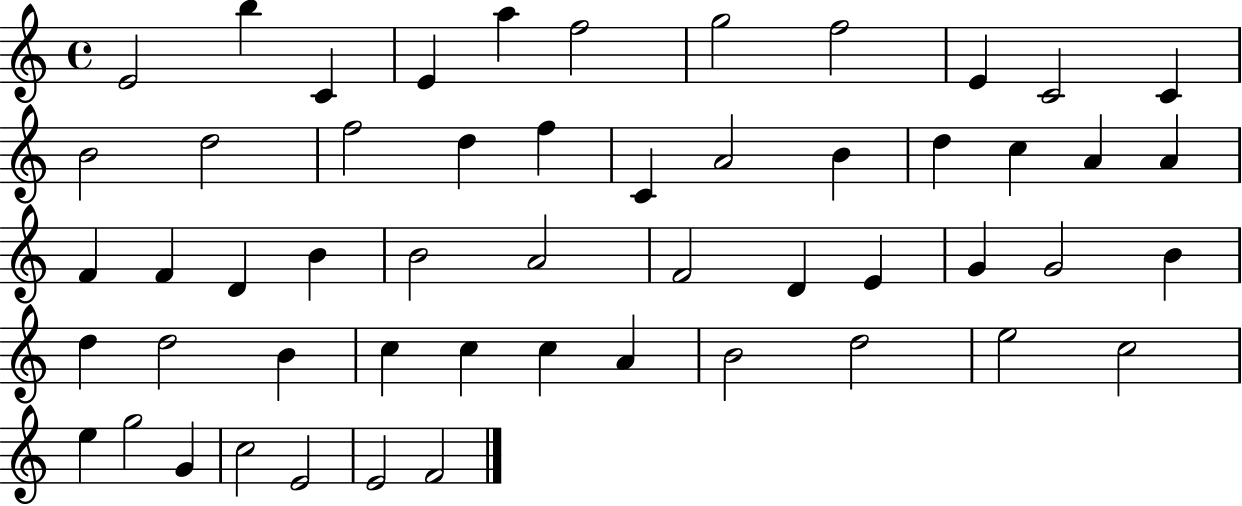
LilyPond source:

{
  \clef treble
  \time 4/4
  \defaultTimeSignature
  \key c \major
  e'2 b''4 c'4 | e'4 a''4 f''2 | g''2 f''2 | e'4 c'2 c'4 | \break b'2 d''2 | f''2 d''4 f''4 | c'4 a'2 b'4 | d''4 c''4 a'4 a'4 | \break f'4 f'4 d'4 b'4 | b'2 a'2 | f'2 d'4 e'4 | g'4 g'2 b'4 | \break d''4 d''2 b'4 | c''4 c''4 c''4 a'4 | b'2 d''2 | e''2 c''2 | \break e''4 g''2 g'4 | c''2 e'2 | e'2 f'2 | \bar "|."
}